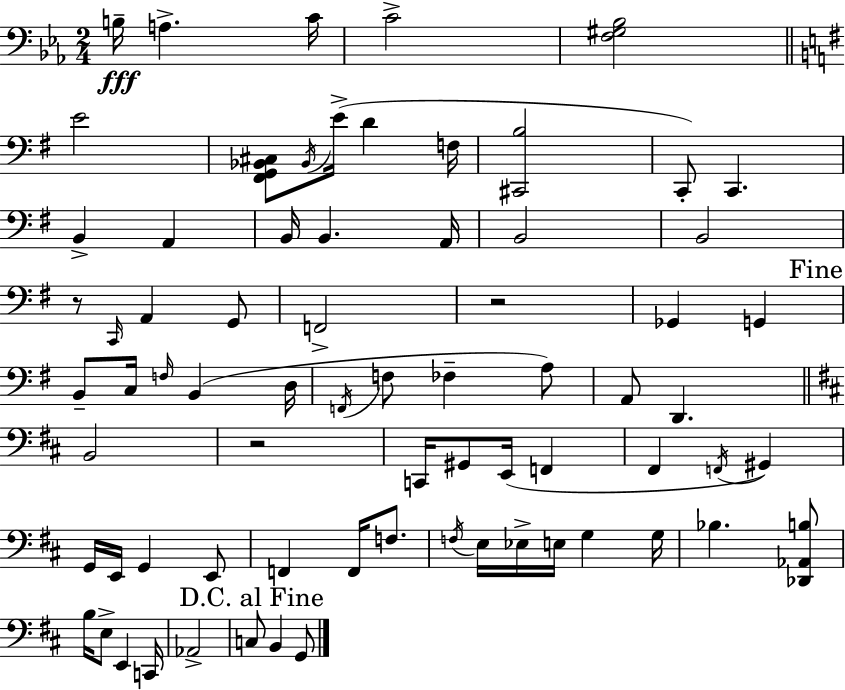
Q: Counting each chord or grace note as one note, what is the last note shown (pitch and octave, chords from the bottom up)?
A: G2